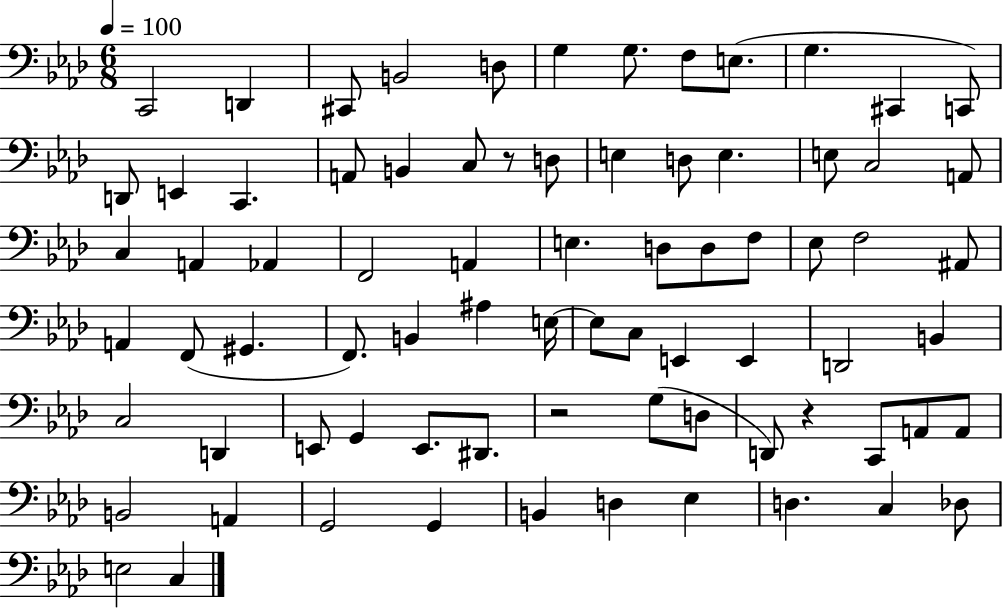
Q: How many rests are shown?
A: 3